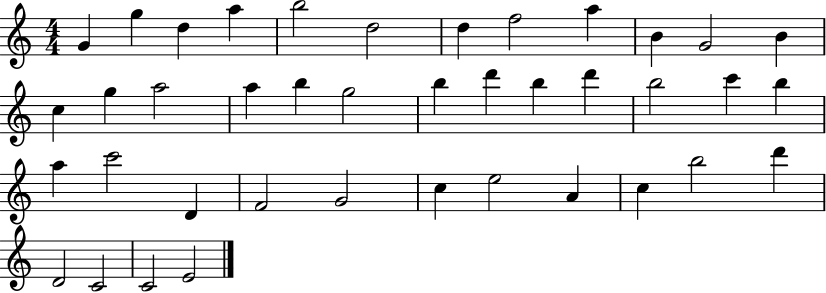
{
  \clef treble
  \numericTimeSignature
  \time 4/4
  \key c \major
  g'4 g''4 d''4 a''4 | b''2 d''2 | d''4 f''2 a''4 | b'4 g'2 b'4 | \break c''4 g''4 a''2 | a''4 b''4 g''2 | b''4 d'''4 b''4 d'''4 | b''2 c'''4 b''4 | \break a''4 c'''2 d'4 | f'2 g'2 | c''4 e''2 a'4 | c''4 b''2 d'''4 | \break d'2 c'2 | c'2 e'2 | \bar "|."
}